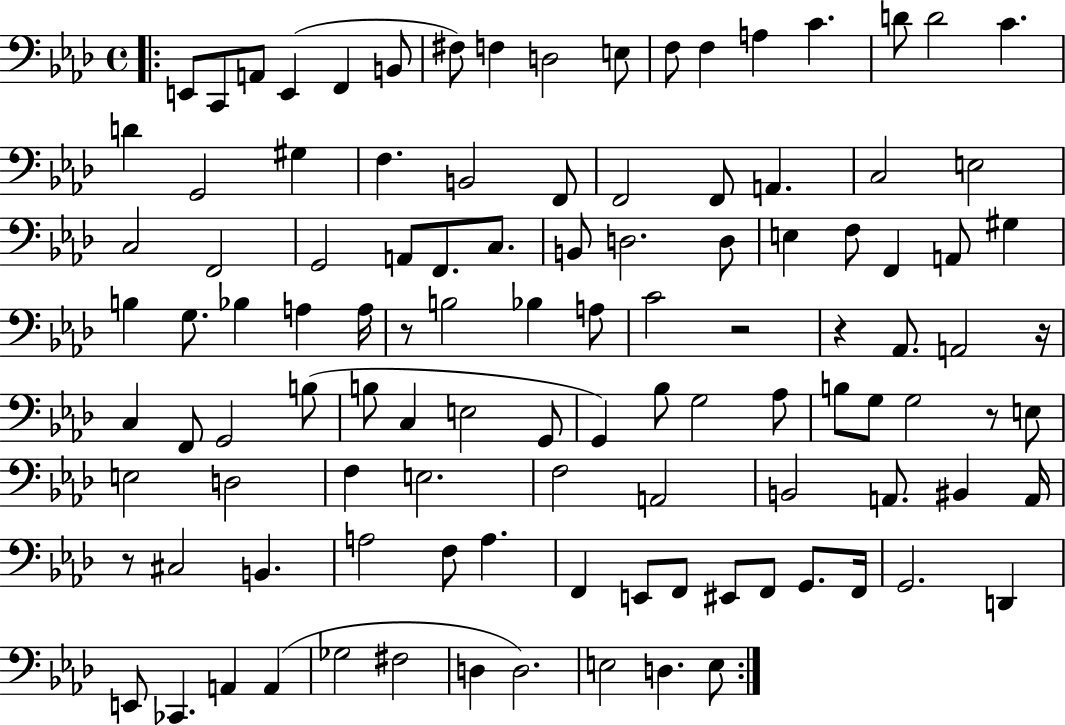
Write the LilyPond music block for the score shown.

{
  \clef bass
  \time 4/4
  \defaultTimeSignature
  \key aes \major
  \repeat volta 2 { \bar ".|:" e,8 c,8 a,8 e,4( f,4 b,8 | fis8) f4 d2 e8 | f8 f4 a4 c'4. | d'8 d'2 c'4. | \break d'4 g,2 gis4 | f4. b,2 f,8 | f,2 f,8 a,4. | c2 e2 | \break c2 f,2 | g,2 a,8 f,8. c8. | b,8 d2. d8 | e4 f8 f,4 a,8 gis4 | \break b4 g8. bes4 a4 a16 | r8 b2 bes4 a8 | c'2 r2 | r4 aes,8. a,2 r16 | \break c4 f,8 g,2 b8( | b8 c4 e2 g,8 | g,4) bes8 g2 aes8 | b8 g8 g2 r8 e8 | \break e2 d2 | f4 e2. | f2 a,2 | b,2 a,8. bis,4 a,16 | \break r8 cis2 b,4. | a2 f8 a4. | f,4 e,8 f,8 eis,8 f,8 g,8. f,16 | g,2. d,4 | \break e,8 ces,4. a,4 a,4( | ges2 fis2 | d4 d2.) | e2 d4. e8 | \break }
}